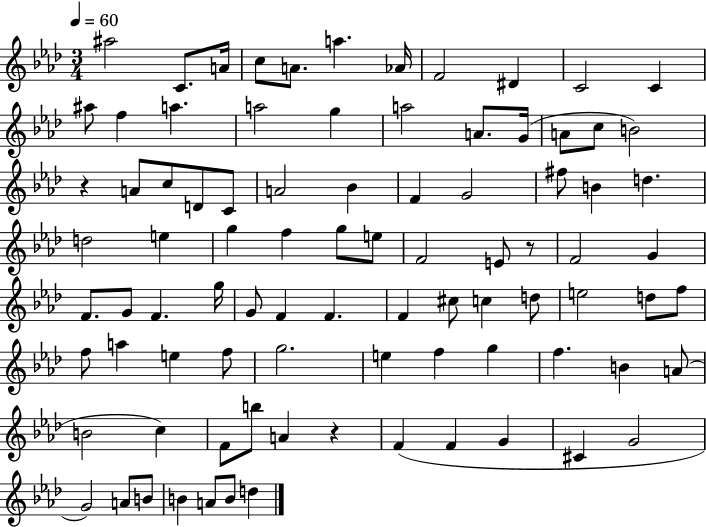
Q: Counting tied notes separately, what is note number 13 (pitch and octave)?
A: F5